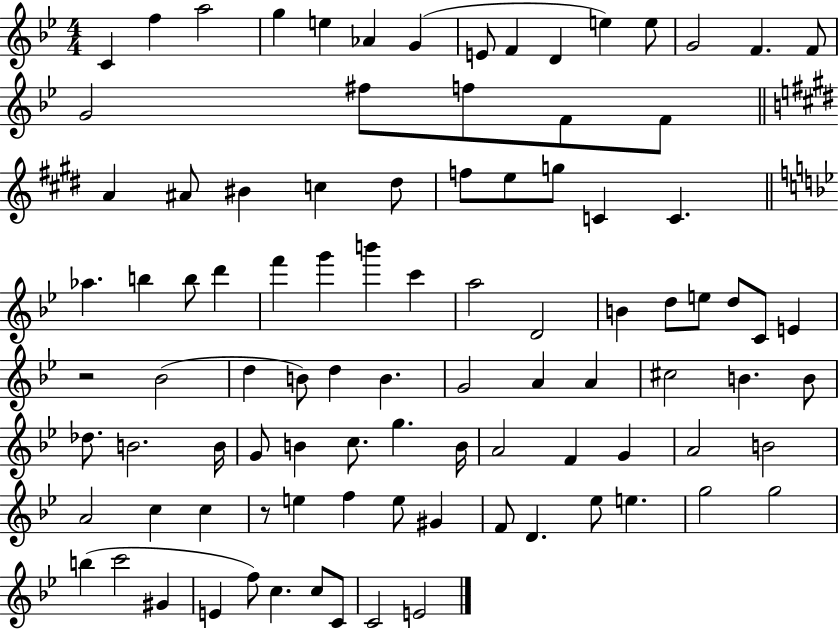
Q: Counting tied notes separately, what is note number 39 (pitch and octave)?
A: A5